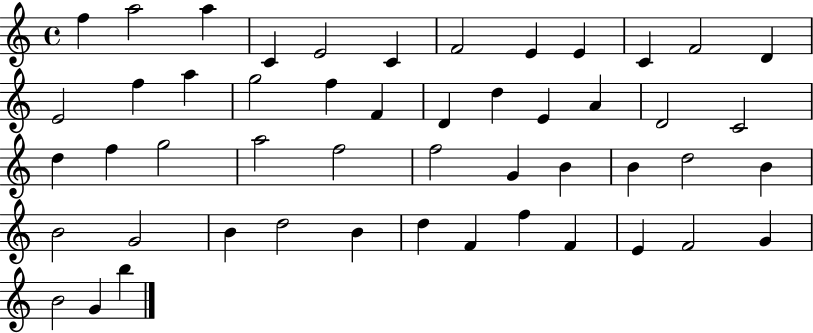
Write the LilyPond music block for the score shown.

{
  \clef treble
  \time 4/4
  \defaultTimeSignature
  \key c \major
  f''4 a''2 a''4 | c'4 e'2 c'4 | f'2 e'4 e'4 | c'4 f'2 d'4 | \break e'2 f''4 a''4 | g''2 f''4 f'4 | d'4 d''4 e'4 a'4 | d'2 c'2 | \break d''4 f''4 g''2 | a''2 f''2 | f''2 g'4 b'4 | b'4 d''2 b'4 | \break b'2 g'2 | b'4 d''2 b'4 | d''4 f'4 f''4 f'4 | e'4 f'2 g'4 | \break b'2 g'4 b''4 | \bar "|."
}